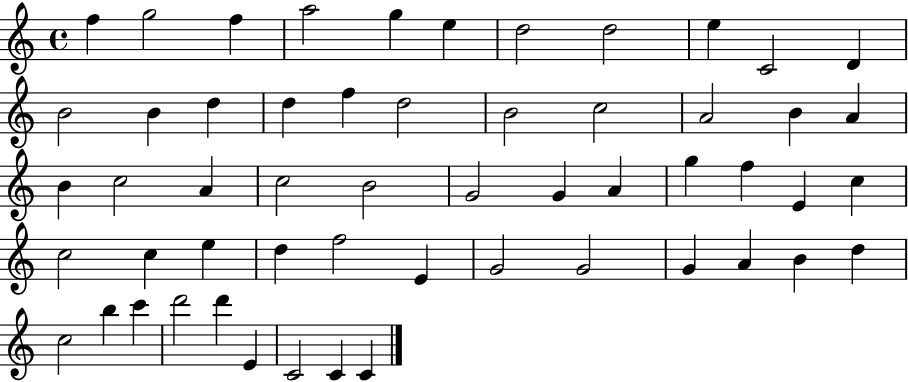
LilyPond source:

{
  \clef treble
  \time 4/4
  \defaultTimeSignature
  \key c \major
  f''4 g''2 f''4 | a''2 g''4 e''4 | d''2 d''2 | e''4 c'2 d'4 | \break b'2 b'4 d''4 | d''4 f''4 d''2 | b'2 c''2 | a'2 b'4 a'4 | \break b'4 c''2 a'4 | c''2 b'2 | g'2 g'4 a'4 | g''4 f''4 e'4 c''4 | \break c''2 c''4 e''4 | d''4 f''2 e'4 | g'2 g'2 | g'4 a'4 b'4 d''4 | \break c''2 b''4 c'''4 | d'''2 d'''4 e'4 | c'2 c'4 c'4 | \bar "|."
}